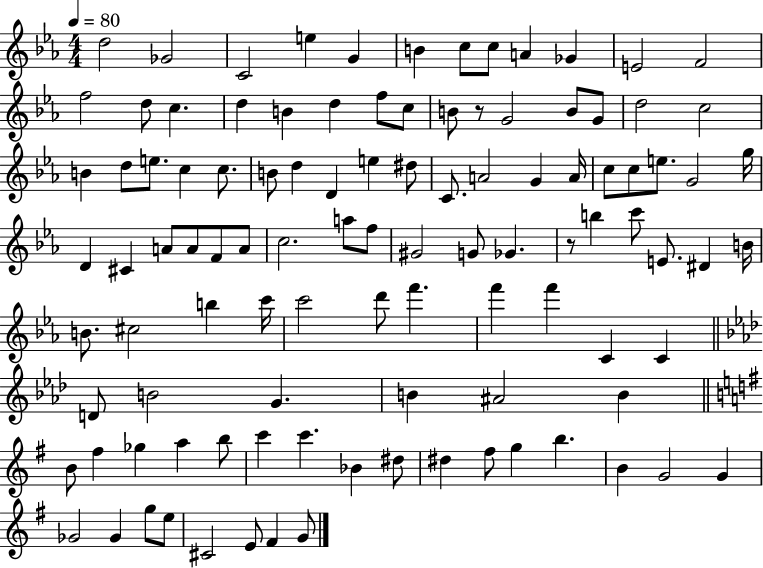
X:1
T:
M:4/4
L:1/8
Q:1/4=80
K:Eb
d4 _G4 | C4 =e2 G2 | =B2 c c =A2 _G2 | =E4 F4 |
f4 d c3 | d2 =B2 d2 f c | =B z G4 =B G | d4 c4 |
=B2 d =e3/2 c2 c3/2 | =B d2 D2 =e2 ^d | C3/2 =A4 G2 =A/2 | c c =e3/2 G4 g/2 |
D2 ^C2 =A =A F =A | c6 =a f | ^G4 =G _G3 | z =b2 c' =E3/2 ^D2 =B/2 |
=B3/2 ^c4 =b2 =c'/2 | c'4 d' f'3 | f'2 f'2 C2 C2 ||
K:Fm
=D =B4 G3 | =B2 ^A4 =B2 ||
K:G
B f2 _g2 a2 b | c'2 c'3 _B2 ^d | ^d2 f g2 b3 | B2 G4 G2 |
_G4 _G2 =g e | ^C4 E F2 G |]